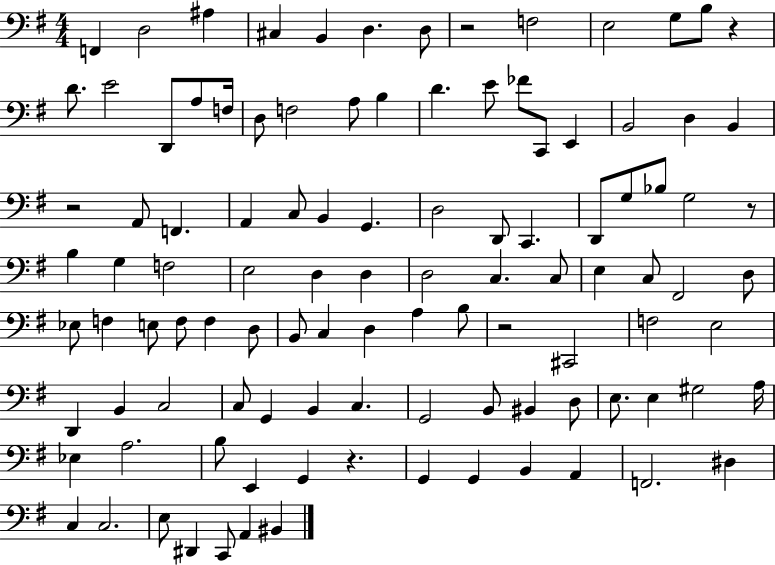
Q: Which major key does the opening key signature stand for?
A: G major